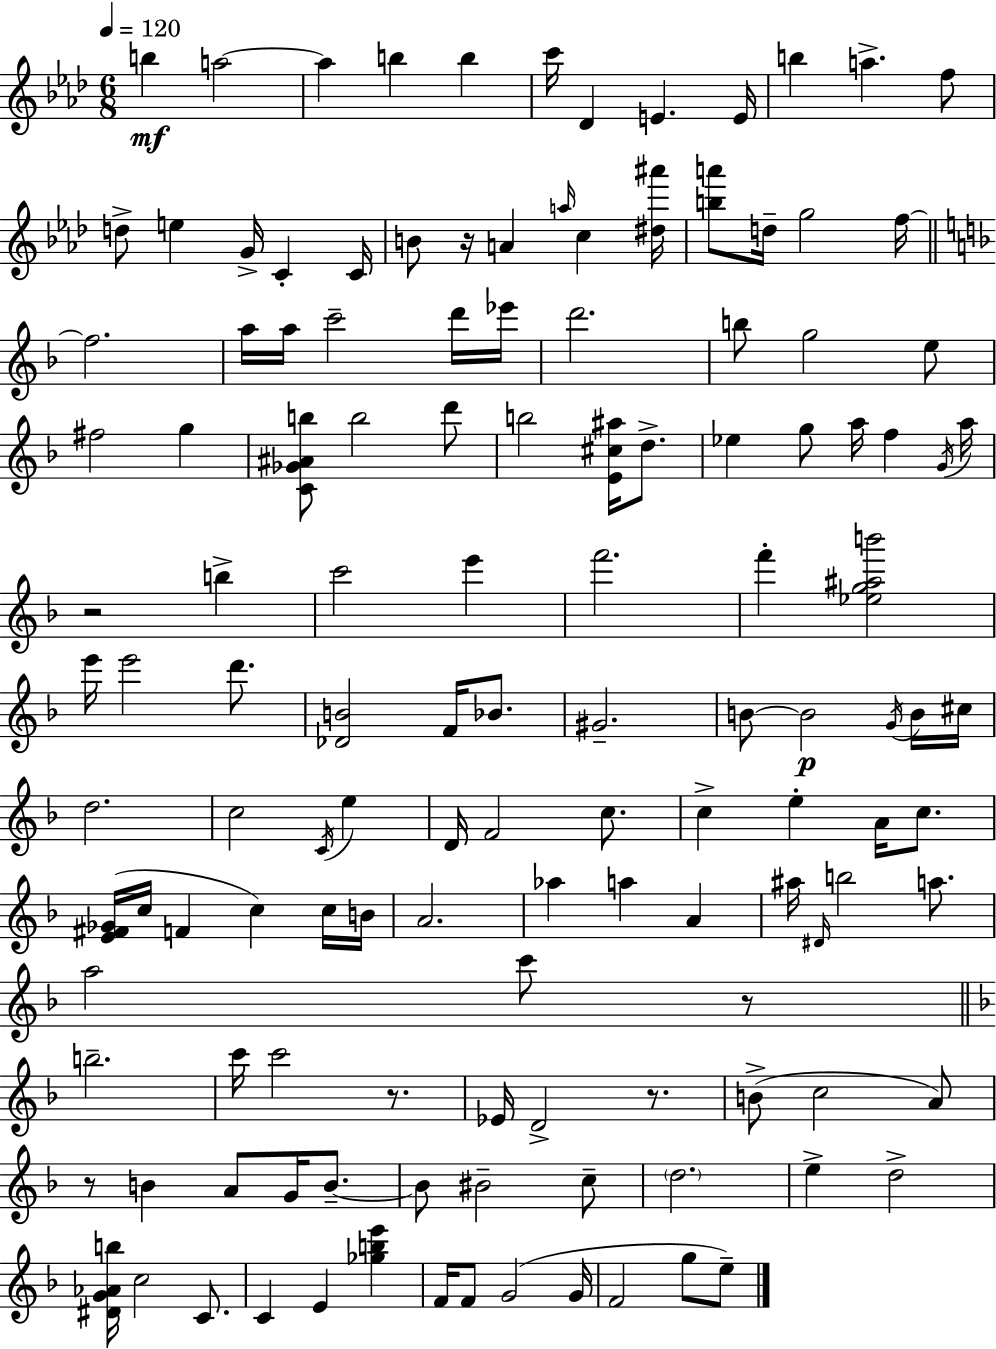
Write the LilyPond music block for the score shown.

{
  \clef treble
  \numericTimeSignature
  \time 6/8
  \key f \minor
  \tempo 4 = 120
  b''4\mf a''2~ | a''4 b''4 b''4 | c'''16 des'4 e'4. e'16 | b''4 a''4.-> f''8 | \break d''8-> e''4 g'16-> c'4-. c'16 | b'8 r16 a'4 \grace { a''16 } c''4 <dis'' ais'''>16 | <b'' a'''>8 d''16-- g''2 f''16~ | \bar "||" \break \key f \major f''2. | a''16 a''16 c'''2-- d'''16 ees'''16 | d'''2. | b''8 g''2 e''8 | \break fis''2 g''4 | <c' ges' ais' b''>8 b''2 d'''8 | b''2 <e' cis'' ais''>16 d''8.-> | ees''4 g''8 a''16 f''4 \acciaccatura { g'16 } a''16 | \break r2 b''4-> | c'''2 e'''4 | f'''2. | f'''4-. <ees'' g'' ais'' b'''>2 | \break e'''16 e'''2 d'''8. | <des' b'>2 f'16 bes'8. | gis'2.-- | b'8~ b'2\p \acciaccatura { g'16 } b'16 cis''16 | \break d''2. | c''2 \acciaccatura { c'16 } e''4 | d'16 f'2 c''8. | c''4-> e''4-. a'16 c''8. | \break <e' fis' ges'>16( c''16 f'4 c''4) c''16 b'16 | a'2. | aes''4 a''4 a'4 | ais''16 \grace { dis'16 } b''2 a''8. | \break a''2 c'''8 r8 | \bar "||" \break \key d \minor b''2.-- | c'''16 c'''2 r8. | ees'16 d'2-> r8. | b'8->( c''2 a'8) | \break r8 b'4 a'8 g'16 b'8.--~ | b'8 bis'2-- c''8-- | \parenthesize d''2. | e''4-> d''2-> | \break <dis' g' aes' b''>16 c''2 c'8. | c'4 e'4 <ges'' b'' e'''>4 | f'16 f'8 g'2( g'16 | f'2 g''8 e''8--) | \break \bar "|."
}